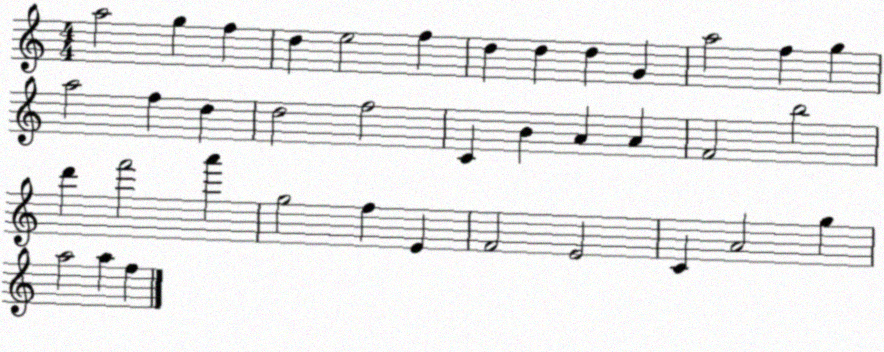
X:1
T:
M:4/4
L:1/8
K:C
a4 g2 f2 | d2 e4 f2 | d2 d2 d2 G2 | a4 f2 g2 |
a4 f2 d2 | d4 f4 | C2 B2 A2 A2 | F4 b4 |
d'2 f'4 a'2 | g4 f2 E2 | F4 E4 | C2 A4 g2 |
a4 a2 f2 |]